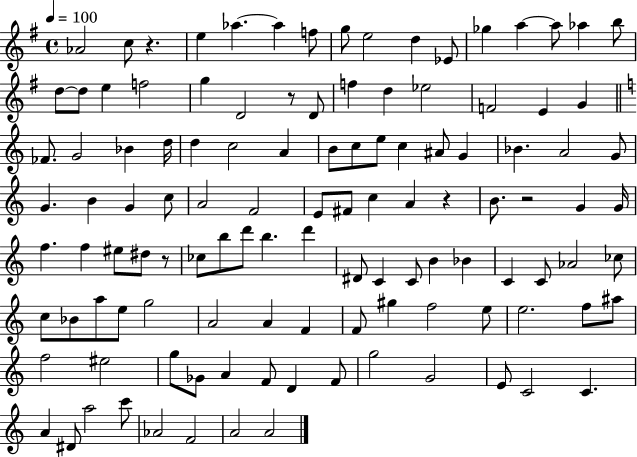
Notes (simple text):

Ab4/h C5/e R/q. E5/q Ab5/q. Ab5/q F5/e G5/e E5/h D5/q Eb4/e Gb5/q A5/q A5/e Ab5/q B5/e D5/e D5/e E5/q F5/h G5/q D4/h R/e D4/e F5/q D5/q Eb5/h F4/h E4/q G4/q Fb4/e. G4/h Bb4/q D5/s D5/q C5/h A4/q B4/e C5/e E5/e C5/q A#4/e G4/q Bb4/q. A4/h G4/e G4/q. B4/q G4/q C5/e A4/h F4/h E4/e F#4/e C5/q A4/q R/q B4/e. R/h G4/q G4/s F5/q. F5/q E#5/e D#5/e R/e Cb5/e B5/e D6/e B5/q. D6/q D#4/e C4/q C4/e B4/q Bb4/q C4/q C4/e Ab4/h Cb5/e C5/e Bb4/e A5/e E5/e G5/h A4/h A4/q F4/q F4/e G#5/q F5/h E5/e E5/h. F5/e A#5/e F5/h E#5/h G5/e Gb4/e A4/q F4/e D4/q F4/e G5/h G4/h E4/e C4/h C4/q. A4/q D#4/e A5/h C6/e Ab4/h F4/h A4/h A4/h